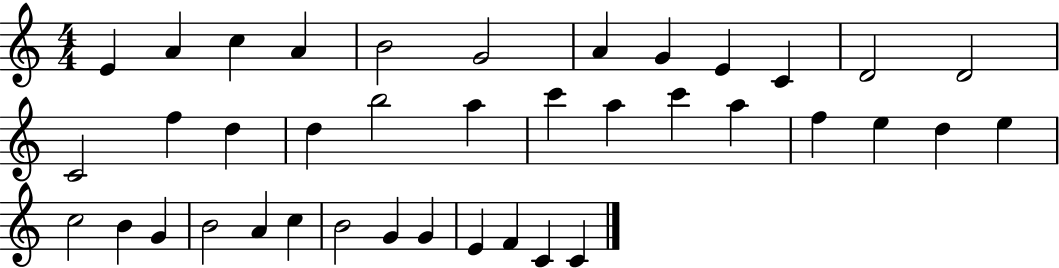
E4/q A4/q C5/q A4/q B4/h G4/h A4/q G4/q E4/q C4/q D4/h D4/h C4/h F5/q D5/q D5/q B5/h A5/q C6/q A5/q C6/q A5/q F5/q E5/q D5/q E5/q C5/h B4/q G4/q B4/h A4/q C5/q B4/h G4/q G4/q E4/q F4/q C4/q C4/q